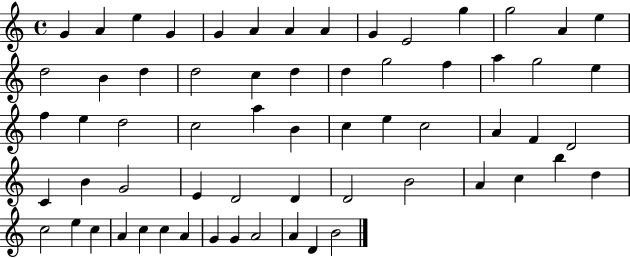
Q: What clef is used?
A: treble